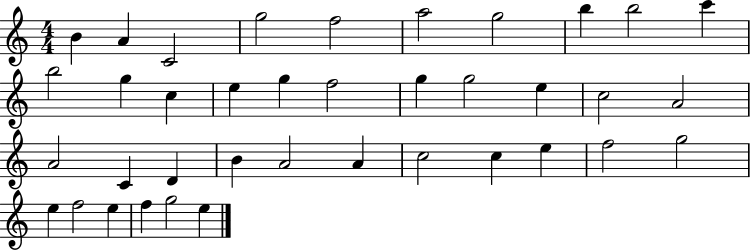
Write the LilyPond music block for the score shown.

{
  \clef treble
  \numericTimeSignature
  \time 4/4
  \key c \major
  b'4 a'4 c'2 | g''2 f''2 | a''2 g''2 | b''4 b''2 c'''4 | \break b''2 g''4 c''4 | e''4 g''4 f''2 | g''4 g''2 e''4 | c''2 a'2 | \break a'2 c'4 d'4 | b'4 a'2 a'4 | c''2 c''4 e''4 | f''2 g''2 | \break e''4 f''2 e''4 | f''4 g''2 e''4 | \bar "|."
}